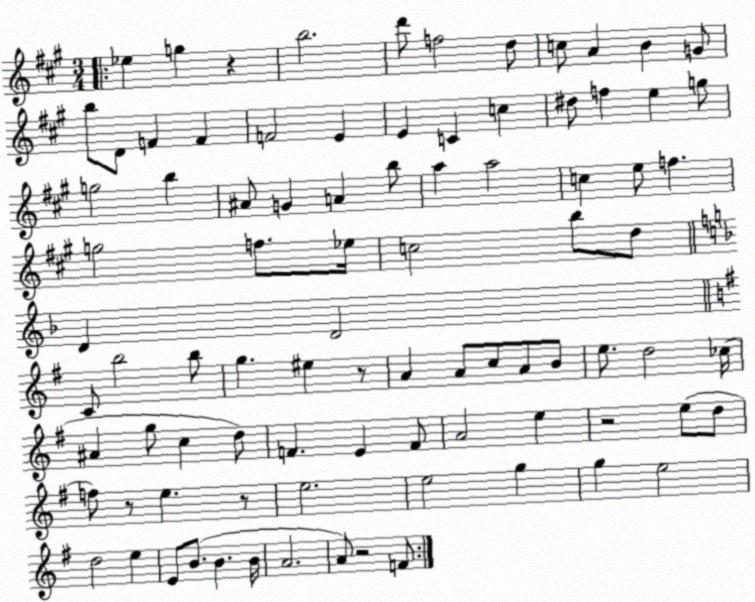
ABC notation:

X:1
T:
M:3/4
L:1/8
K:A
|: _e2 =g2 z2 | b6 | d' =f4 d | =c A2 B2 =G |
b D =F2 =F2 | =F4 E2 | E2 =C2 =c2 | ^d =f2 e2 =g |
=g4 b2 | ^A =G2 =A2 b | a2 a4 | =c2 e =f3 |
=g4 =f3/2 _e/2 | =c4 b d ||
K:F
D2 D4 ||
K:G
C b4 b | g3 ^e2 z | A2 A c A B | e3/2 d4 (_c/2 |
^A2 g c2 d) | =F3 E2 =F | A4 e2 | z4 (e d |
=f) z e3 z | e6 | e4 g2 | g2 e4 |
d4 e2 | E (B3/2 B3 B/2 | A6 | A) z4 =F :|